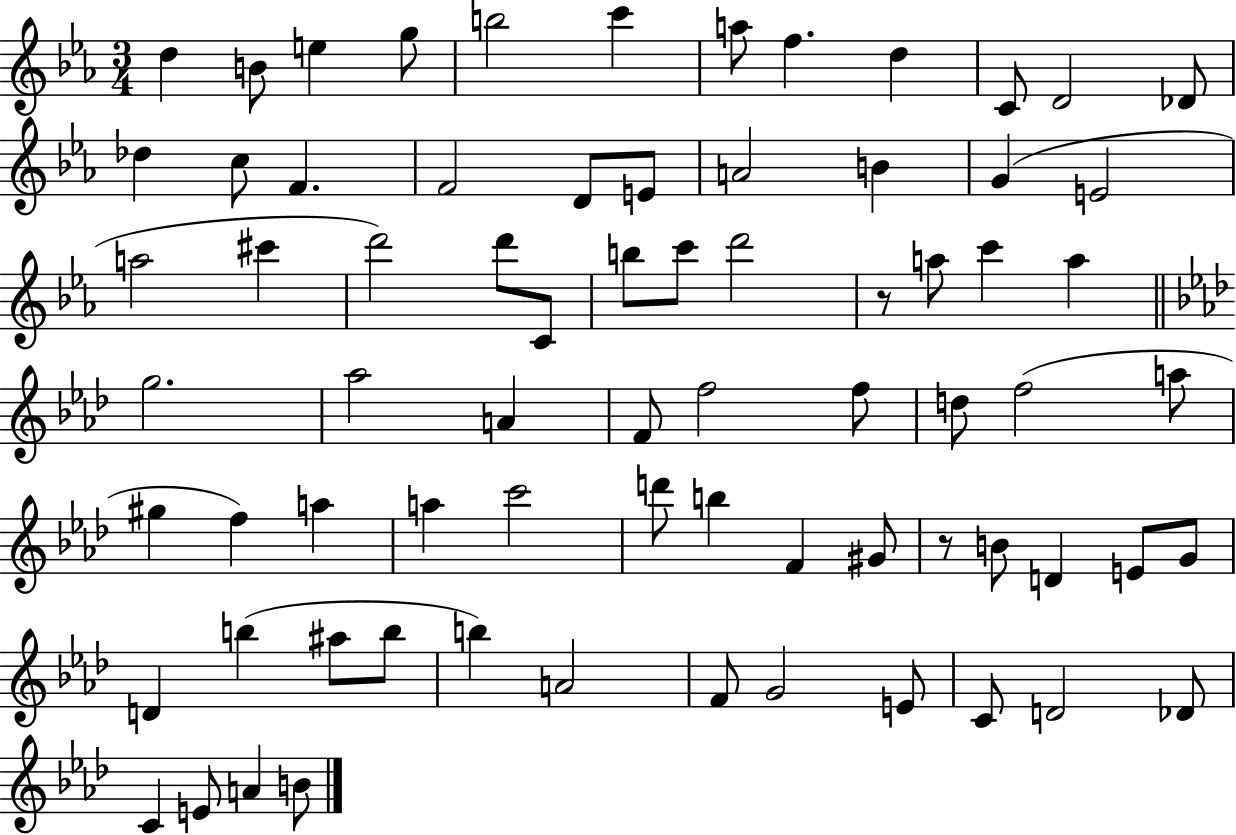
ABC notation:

X:1
T:
M:3/4
L:1/8
K:Eb
d2 =B =e2 g | =b4 c'2 | =a f3 d2 | C D4 _D |
_d2 c F3 | F4 D =E | =A4 =B2 | (G2 =E4 |
=a4 ^c'2 | d'4) d' C | =b c' d'4 | z =a c'2 =a2 ||
K:Fm
g6 | a4 =A2 | F f4 f | =d (f4 =a |
^g2 f2) =a2 | =a2 c'4 | =d' =b2 F2 ^G | z =B =D2 =E G |
=D2 (=b2 ^a =b | =b2) =A4 | F G4 =E | C =D4 _D |
C2 =E =A2 =B |]